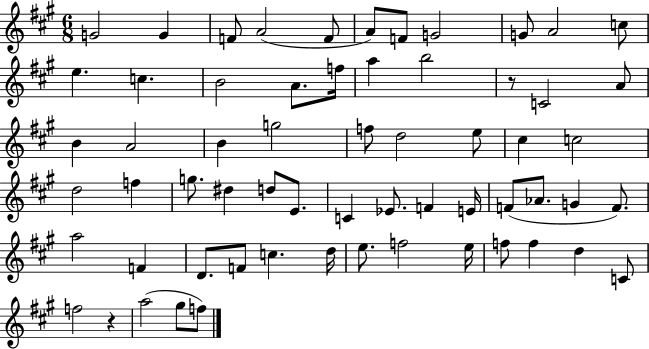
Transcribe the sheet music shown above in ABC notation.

X:1
T:
M:6/8
L:1/8
K:A
=G4 =G2 | =F (A4 =F | A) =F =G4 | =G A4 =c |
e3 =c3 | B4 A3/2 =f/2 | a2 b4 | z =C4 A |
B2 A4 | B2 =g4 | =f d4 e | c2 =c4 |
d4 =f2 | =g3/2 ^d2 =d E3/2 | =C2 _E3/2 =F2 =E/2 | (=F _A3/2 =G2 =F3/2) |
a4 =F2 | D3/2 =F =c3 d/2 | e3/2 =f4 e/2 | =f =f2 d2 =C |
=f4 z2 | (a4 g =f) |]